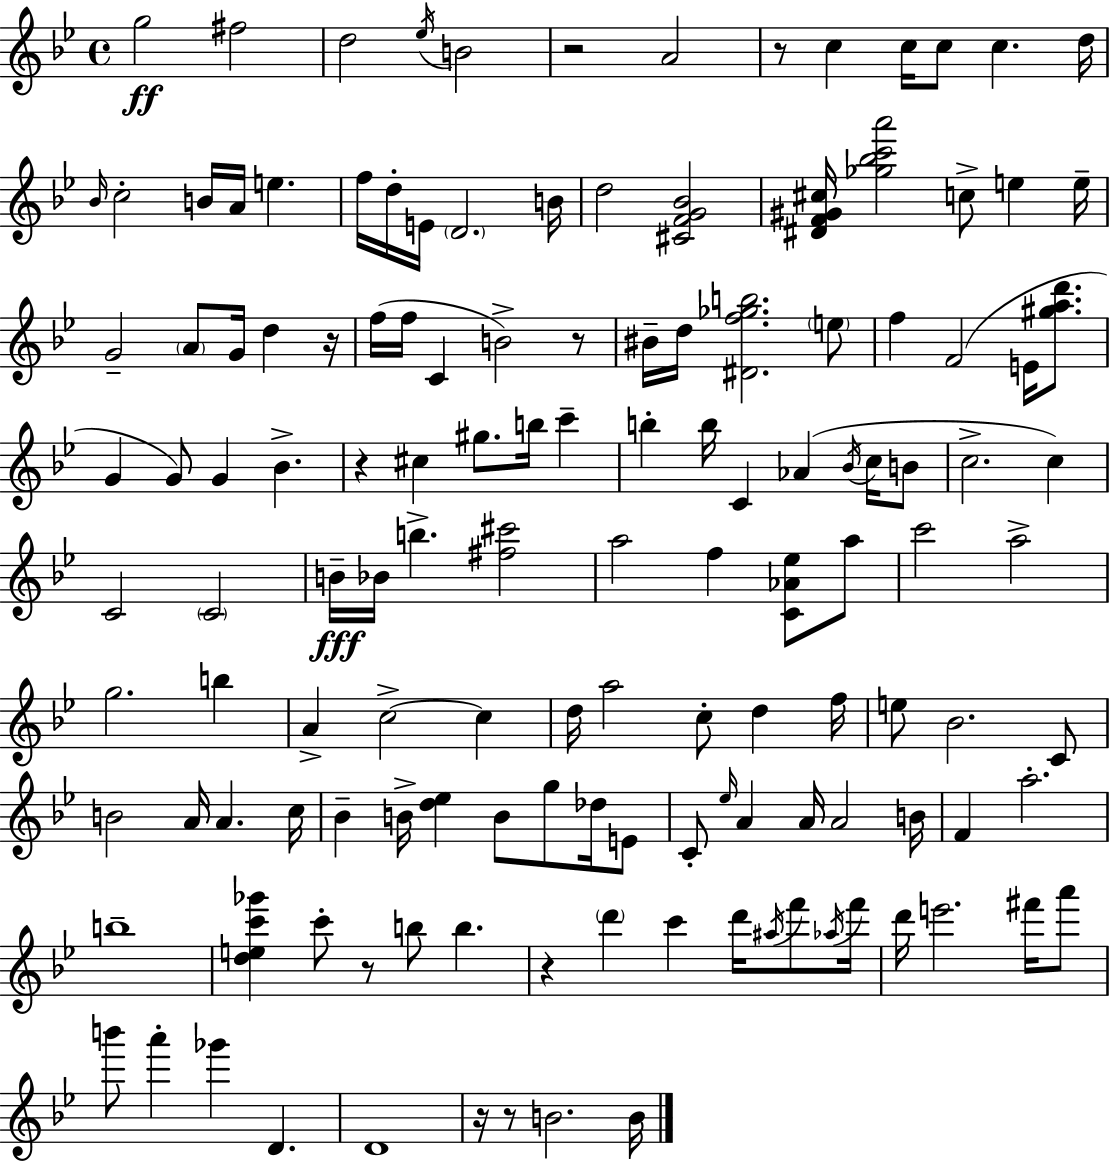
G5/h F#5/h D5/h {Eb5/s} B4/h R/h A4/h R/e C5/q C5/s C5/e C5/q. D5/s {Bb4/s} C5/h B4/s A4/s E5/q. F5/s D5/s E4/s D4/h. B4/s D5/h [C#4,F4,G4,Bb4]/h [D#4,F4,G#4,C#5]/s [Gb5,Bb5,C6,A6]/h C5/e E5/q E5/s G4/h A4/e G4/s D5/q R/s F5/s F5/s C4/q B4/h R/e B#4/s D5/s [D#4,F5,Gb5,B5]/h. E5/e F5/q F4/h E4/s [G#5,A5,D6]/e. G4/q G4/e G4/q Bb4/q. R/q C#5/q G#5/e. B5/s C6/q B5/q B5/s C4/q Ab4/q {Bb4/s} C5/s B4/e C5/h. C5/q C4/h C4/h B4/s Bb4/s B5/q. [F#5,C#6]/h A5/h F5/q [C4,Ab4,Eb5]/e A5/e C6/h A5/h G5/h. B5/q A4/q C5/h C5/q D5/s A5/h C5/e D5/q F5/s E5/e Bb4/h. C4/e B4/h A4/s A4/q. C5/s Bb4/q B4/s [D5,Eb5]/q B4/e G5/e Db5/s E4/e C4/e {Eb5/s} A4/q A4/s A4/h B4/s F4/q A5/h. B5/w [D5,E5,C6,Gb6]/q C6/e R/e B5/e B5/q. R/q D6/q C6/q D6/s {A#5/s} F6/e {Ab5/s} F6/s D6/s E6/h. F#6/s A6/e B6/e A6/q Gb6/q D4/q. D4/w R/s R/e B4/h. B4/s